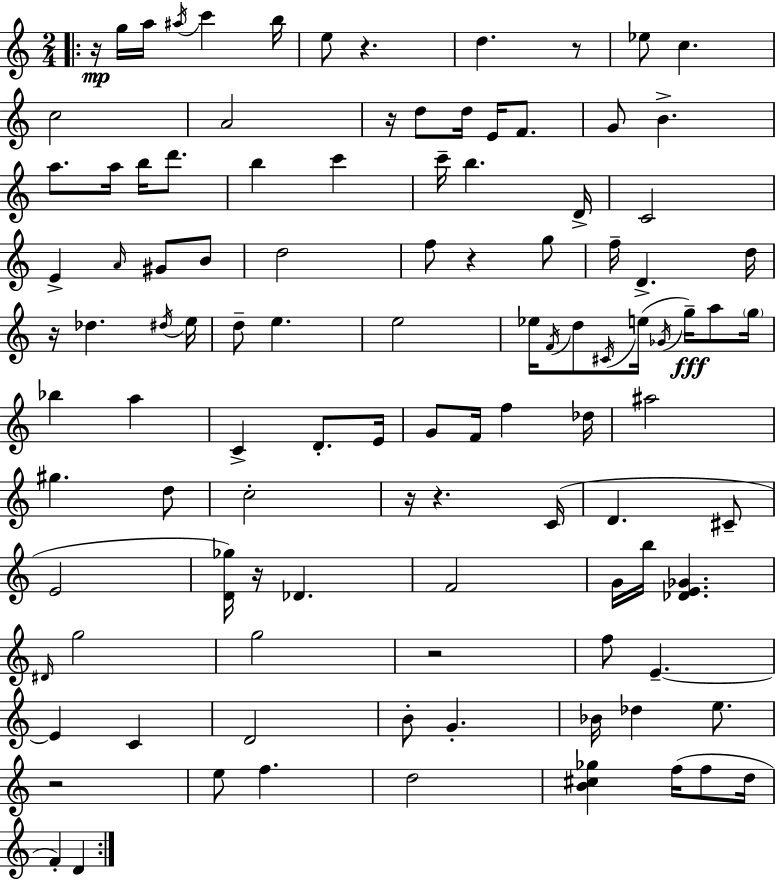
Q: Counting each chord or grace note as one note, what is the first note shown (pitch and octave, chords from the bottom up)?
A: G5